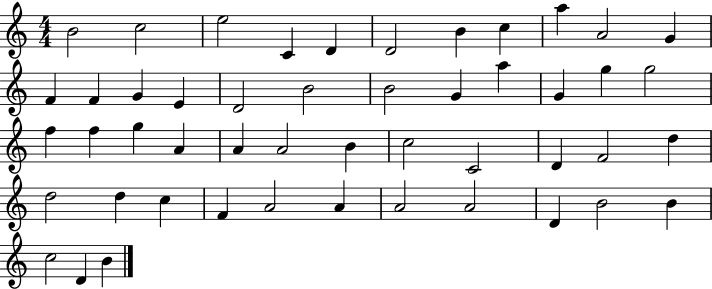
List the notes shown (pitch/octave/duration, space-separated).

B4/h C5/h E5/h C4/q D4/q D4/h B4/q C5/q A5/q A4/h G4/q F4/q F4/q G4/q E4/q D4/h B4/h B4/h G4/q A5/q G4/q G5/q G5/h F5/q F5/q G5/q A4/q A4/q A4/h B4/q C5/h C4/h D4/q F4/h D5/q D5/h D5/q C5/q F4/q A4/h A4/q A4/h A4/h D4/q B4/h B4/q C5/h D4/q B4/q